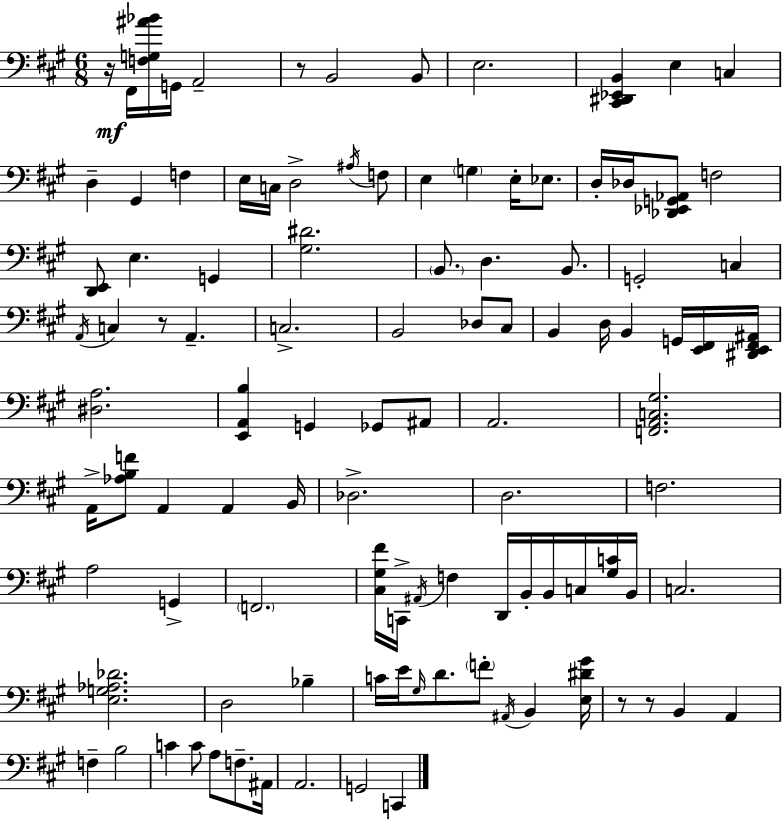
{
  \clef bass
  \numericTimeSignature
  \time 6/8
  \key a \major
  r16\mf fis,16 <f g ais' bes'>16 g,16 a,2-- | r8 b,2 b,8 | e2. | <cis, dis, ees, b,>4 e4 c4 | \break d4-- gis,4 f4 | e16 c16 d2-> \acciaccatura { ais16 } f8 | e4 \parenthesize g4 e16-. ees8. | d16-. des16 <des, ees, g, aes,>8 f2 | \break <d, e,>8 e4. g,4 | <gis dis'>2. | \parenthesize b,8. d4. b,8. | g,2-. c4 | \break \acciaccatura { a,16 } c4 r8 a,4.-- | c2.-> | b,2 des8 cis8 | b,4 d16 b,4 g,16 <e, fis,>16 <dis, e, fis, ais,>16 | \break <dis a>2. | <e, a, b>4 g,4 ges,8 ais,8 | a,2. | <f, a, c gis>2. | \break a,16-> <aes b f'>8 a,4 a,4 b,16 | des2.-> | d2. | f2. | \break a2 g,4-> | \parenthesize f,2. | <cis gis fis'>16 c,16-> \acciaccatura { ais,16 } f4 d,16 b,16-. b,16 c16 <gis c'>16 b,16 | c2. | \break <e g aes des'>2. | d2 bes4-- | c'16 e'16 \grace { gis16 } d'8. \parenthesize f'8-. \acciaccatura { ais,16 } b,4 <e dis' gis'>16 | r8 r8 b,4 a,4 | \break f4-- b2 | c'4 c'8 a8 f8.-- ais,16 | a,2. | g,2 c,4 | \break \bar "|."
}